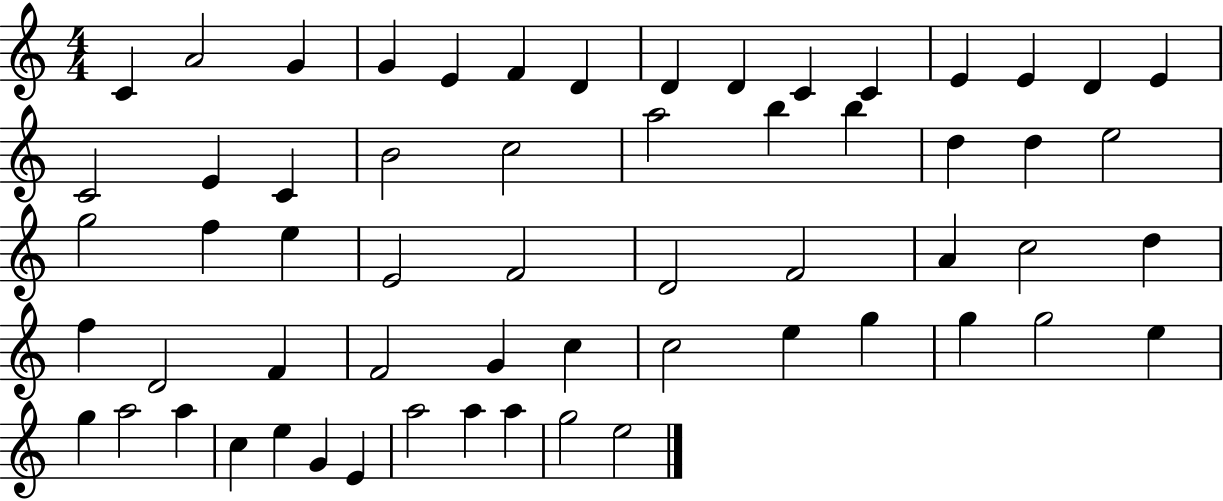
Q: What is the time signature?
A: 4/4